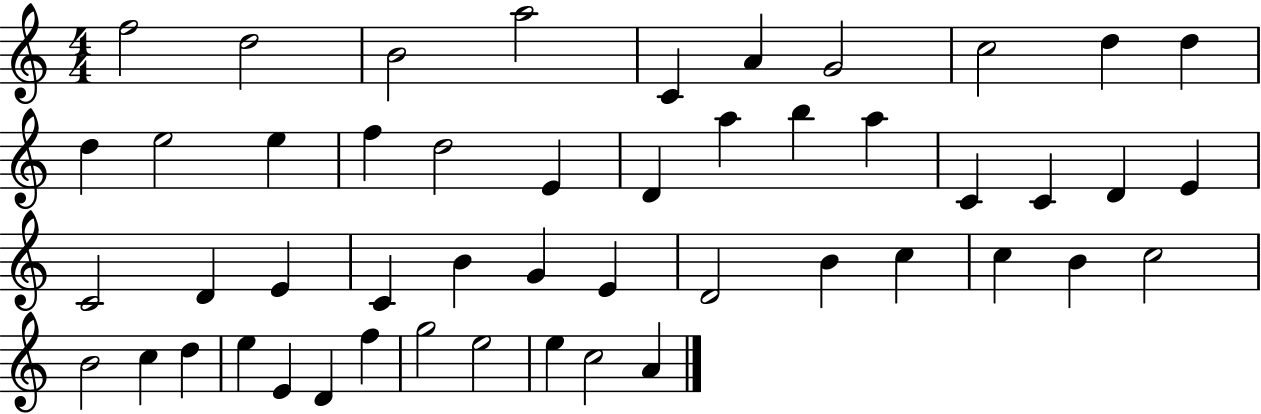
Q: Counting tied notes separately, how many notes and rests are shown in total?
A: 49